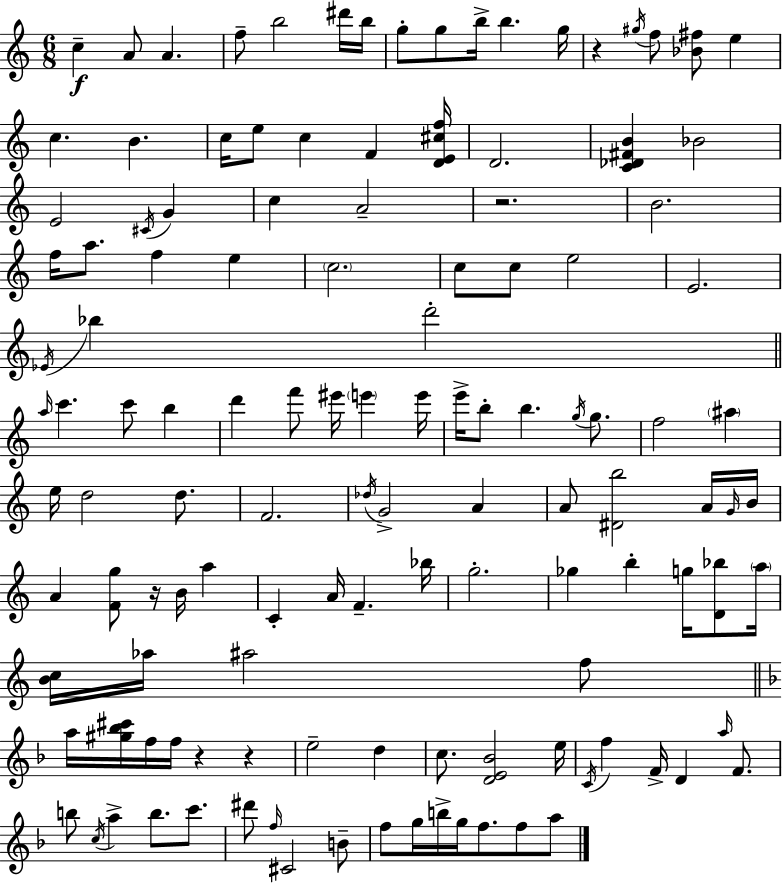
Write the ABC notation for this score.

X:1
T:
M:6/8
L:1/8
K:Am
!f!!tenuto!c2 A A3 | !tenuto!f b4 ^d'/2 b/2 | .g g !accent!b/2 b3 g/2 | z2 {/^g/2} f [_B^f] e2 |
c3 B3 | c/2 e c2 F2 [DE^cf]/2 | D6 | [C_D^FB]2 _B4 |
E4 {/^C/2} G2 | c2 !tenuto!A4 | z6 | B6 |
f/2 a3/2 f2 e2 | c6 | c c e4 | E6 |
{/_E/2} _b2 .d'4 ||
K:C
{a/2} c'3 c' b2 | d'2 f' ^e'/2 =e'2 =e'/2 | !accent!e'/2 .b b3 {/g/2} g3/2 | f4 ^a2 |
e/2 d4 d3/2 | F6 | {/_d/2} !accent!G4 A2 | A [^Db]4 A/2 {G/2} B/2 |
A2 [Fg] z/2 B/2 a2 | .C2 A/2 !tenuto!F3 _b/2 | .g6 | _g2 .b2 =g/2 [D_b] a/2 |
[Bc]/2 _a/2 ^a4 f ||
K:F
a/2 [^gb^c']/2 f/2 f/2 z2 z2 | !tenuto!e4 d2 | c3/2 [DEB]4 e/2 | {/C/2} f2 !accent!F/2 D2 {a/2} F3/2 |
=b {/c/2} !accent!a2 =b3/2 c'3/2 | ^d' {f/2} ^C4 !tenuto!=B | f g/2 !accent!=b/2 g/2 f3/2 f a |]